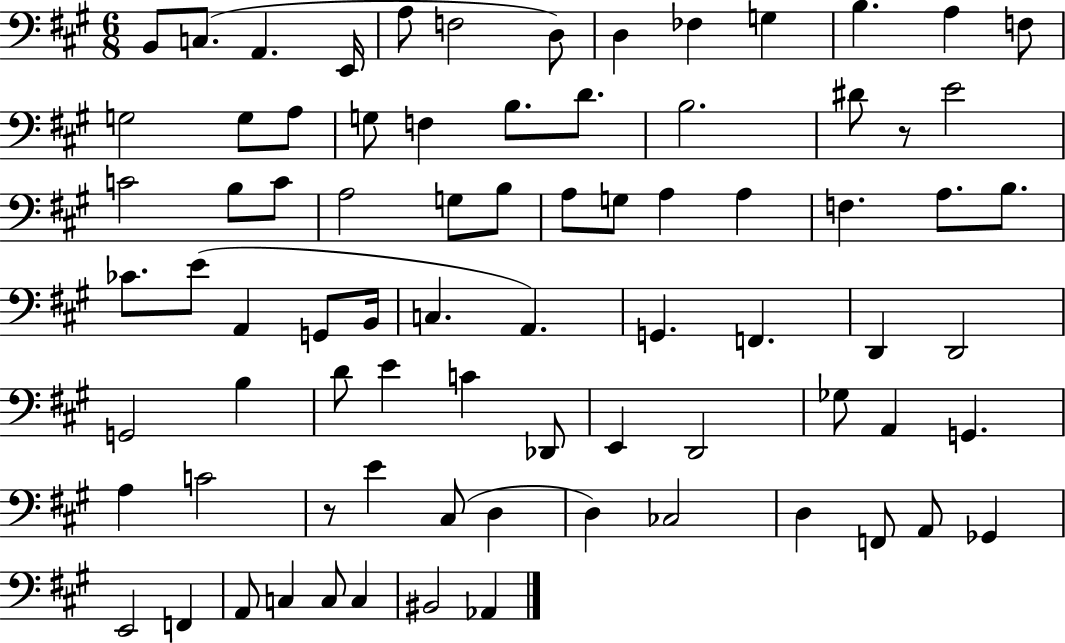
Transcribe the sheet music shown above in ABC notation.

X:1
T:
M:6/8
L:1/8
K:A clef=bass
B,, (=C,3/2 A,,3 E,,/2 | A, =F,4 D,) | D,2 _F,2 =G,2 | B,3 A,2 =F, |
=G,4 =G, A, | =G, =F,2 B,3/2 D3/2 | B,6 | ^D z E4 |
=C4 B, =C | A,4 =G, B, | A, =G, A,2 A,2 | =F,3 A,3/2 B,3/2 |
_C3/2 (E A,,2 =G,, B,,/2 | =C,3 A,,3) | =G,,3 =F,,3 | D,,2 D,,4 |
=G,,4 B,2 | D E2 =C2 _D,, | E,,2 D,,4 | _G, A,,2 =G,,3 |
A,2 =C4 | z E2 (C, D,2 | D,2) _C,4 | D,2 =F,, A,, _G,,2 |
E,,4 =F,,2 | A,, =C,2 =C, =C,2 | ^B,,4 _A,,2 |]